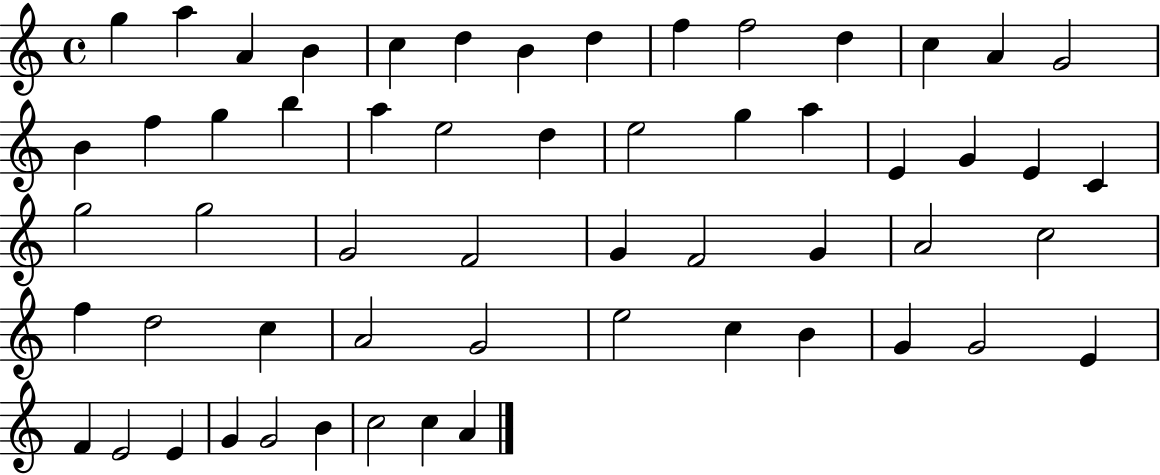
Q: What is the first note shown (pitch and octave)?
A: G5